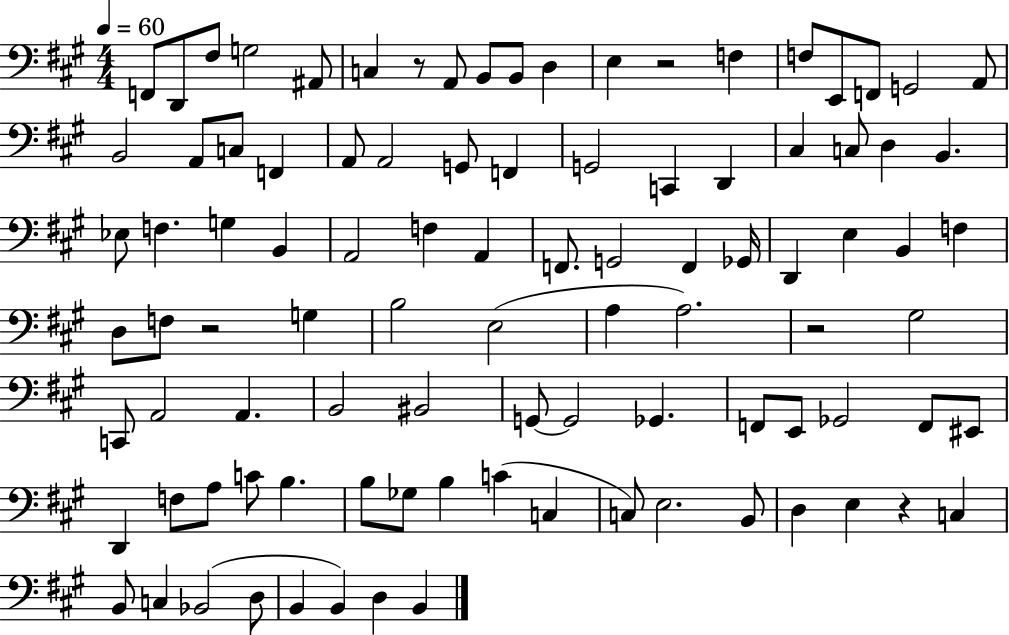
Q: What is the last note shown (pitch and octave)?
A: B2